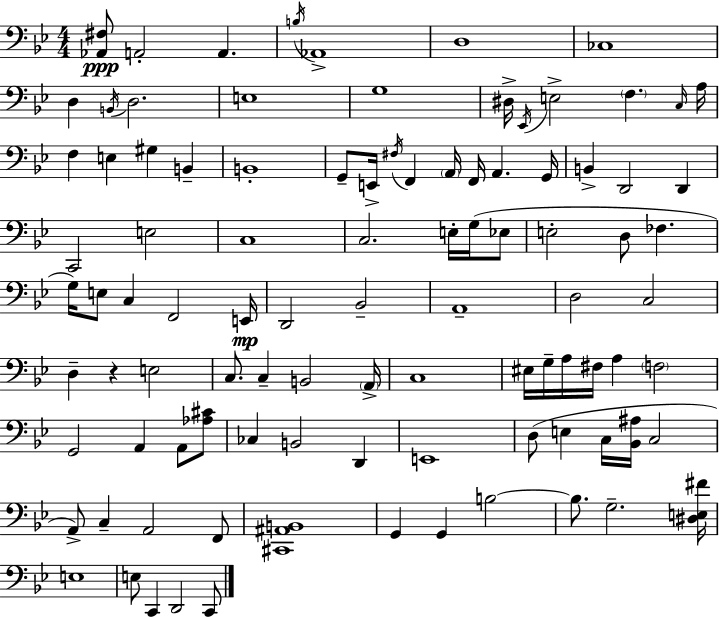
{
  \clef bass
  \numericTimeSignature
  \time 4/4
  \key bes \major
  <aes, fis>8\ppp a,2-. a,4. | \acciaccatura { b16 } aes,1-> | d1 | ces1 | \break d4 \acciaccatura { b,16 } d2. | e1 | g1 | dis16-> \acciaccatura { ees,16 } e2-> \parenthesize f4. \grace { c16 } a16 | \break f4 e4 gis4 b,4-- | b,1-. | g,8-- e,16-> \acciaccatura { fis16 } f,4 \parenthesize a,16 f,16 a,4. g,16 | b,4-> d,2 d,4 | \break c,2 e2 | c1 | c2. e16-. g16( ees8 | e2-. d8 fes4. | \break g16) e8 c4 f,2 e,16\mp | d,2 bes,2-- | a,1-- | d2 c2 | \break d4-- r4 e2 | c8. c4-- b,2 \parenthesize a,16-> | c1 | eis16 g16-- a16 fis16 a4 \parenthesize f2 | \break g,2 a,4 a,8 <aes cis'>8 | ces4 b,2 d,4 | e,1 | d8( e4 c16 <bes, ais>16 c2 | \break a,8->) c4-- a,2 f,8 | <cis, ais, b,>1 | g,4 g,4 b2~ | b8. g2.-- <dis e fis'>16 | \break e1 | e8 c,4 d,2 c,8 | \bar "|."
}